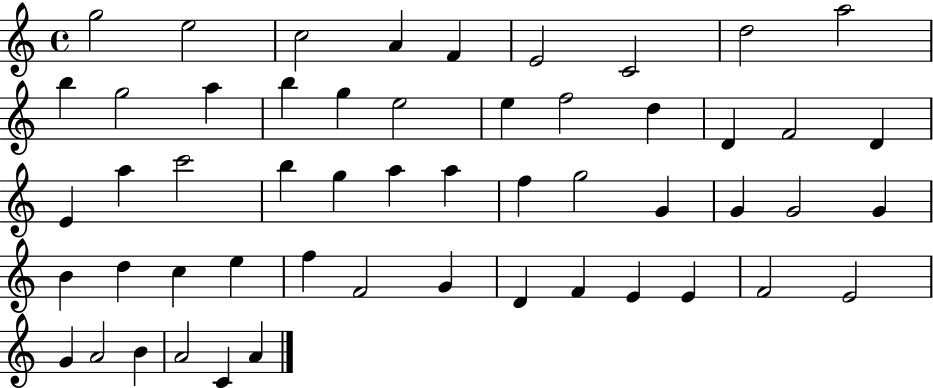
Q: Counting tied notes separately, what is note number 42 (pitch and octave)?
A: D4